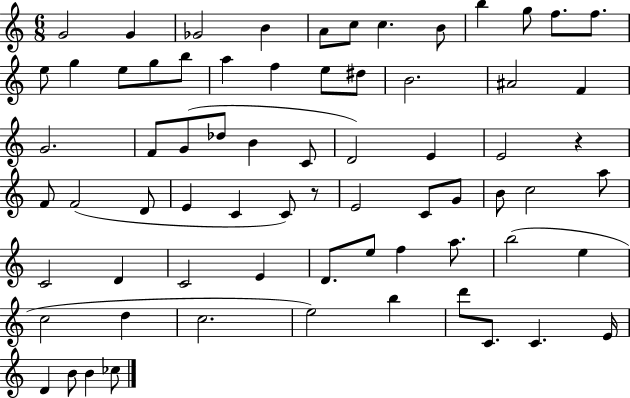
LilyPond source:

{
  \clef treble
  \numericTimeSignature
  \time 6/8
  \key c \major
  g'2 g'4 | ges'2 b'4 | a'8 c''8 c''4. b'8 | b''4 g''8 f''8. f''8. | \break e''8 g''4 e''8 g''8 b''8 | a''4 f''4 e''8 dis''8 | b'2. | ais'2 f'4 | \break g'2. | f'8 g'8( des''8 b'4 c'8 | d'2) e'4 | e'2 r4 | \break f'8 f'2( d'8 | e'4 c'4 c'8) r8 | e'2 c'8 g'8 | b'8 c''2 a''8 | \break c'2 d'4 | c'2 e'4 | d'8. e''8 f''4 a''8. | b''2( e''4 | \break c''2 d''4 | c''2. | e''2) b''4 | d'''8 c'8. c'4. e'16 | \break d'4 b'8 b'4 ces''8 | \bar "|."
}